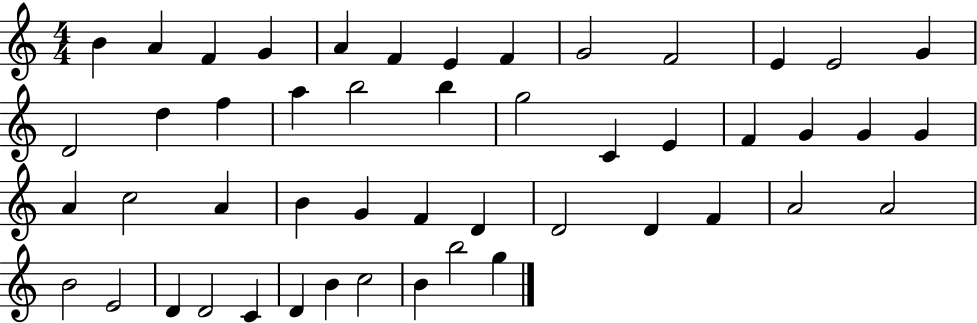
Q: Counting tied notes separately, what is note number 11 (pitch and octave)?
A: E4